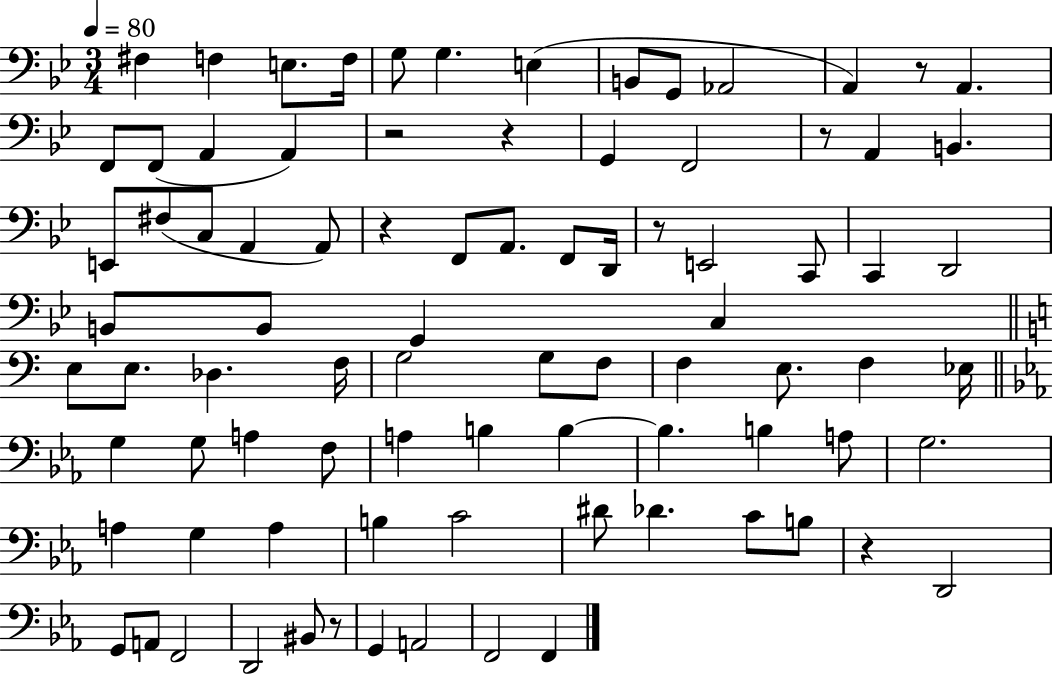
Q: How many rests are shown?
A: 8